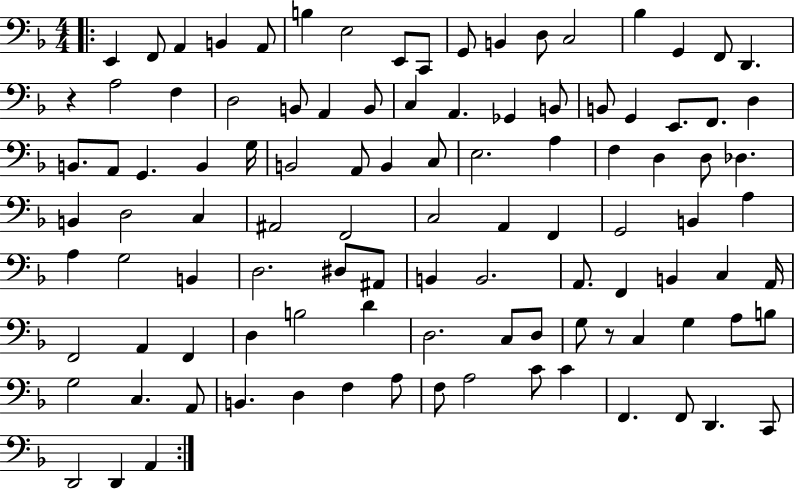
X:1
T:
M:4/4
L:1/8
K:F clef=bass
|: E,,2 F,, A,,2 =B,,2 A,, | =B,2 E,4 E,, C,, | G,, =B,,2 D, C,4 | B,2 G,,2 F,, D,,3 |
z2 A,4 F,2 | D,4 =B,, A,,2 =B,, | C,2 A,,3 _G,,2 =B,, | =B,, G,,2 E,,3/2 F,,3/2 D,2 |
=B,,3/2 A,, G,,3 =B,,2 G,/2 | =B,,4 A,, =B,,2 C, | E,6 A,2 | F,2 D,2 D, _D,3 |
=B,,2 D,4 C,2 | ^A,,4 F,,4 | C,4 A,,2 F,,2 | G,,4 =B,,2 A,2 |
A,2 G,4 =B,,2 | D,6 ^D, ^A,, | =B,,2 =B,,6 | A,,3/2 F,,2 =B,,2 C,2 A,,/2 |
F,,4 A,,2 F,,2 | D,2 =B,4 D2 | D,6 C, D, | G, z C,2 G,2 A, =B, |
G,4 C,3 A,, | =B,,3 D,2 F,2 A, | F, A,4 C C2 | F,,3 F,, D,,3 C,, |
D,,4 D,,2 A,,2 :|